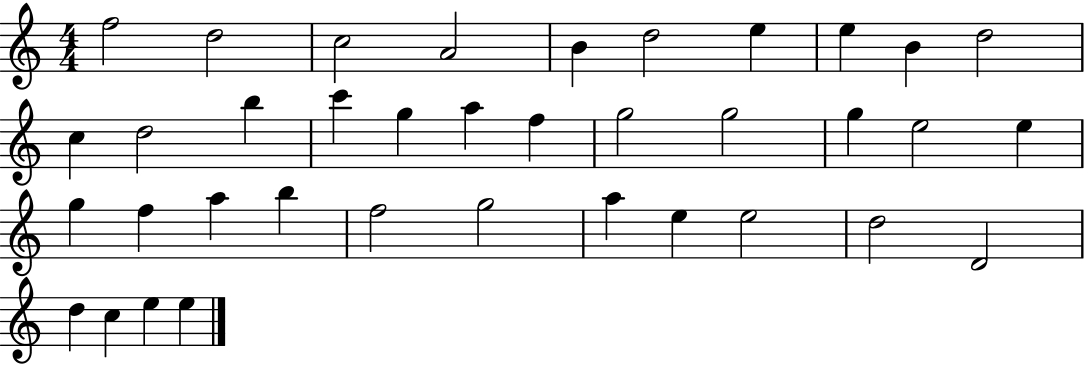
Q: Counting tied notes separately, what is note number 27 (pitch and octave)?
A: F5